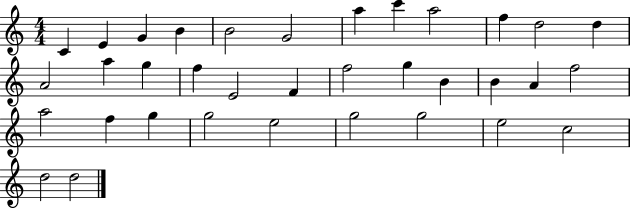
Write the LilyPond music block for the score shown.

{
  \clef treble
  \numericTimeSignature
  \time 4/4
  \key c \major
  c'4 e'4 g'4 b'4 | b'2 g'2 | a''4 c'''4 a''2 | f''4 d''2 d''4 | \break a'2 a''4 g''4 | f''4 e'2 f'4 | f''2 g''4 b'4 | b'4 a'4 f''2 | \break a''2 f''4 g''4 | g''2 e''2 | g''2 g''2 | e''2 c''2 | \break d''2 d''2 | \bar "|."
}